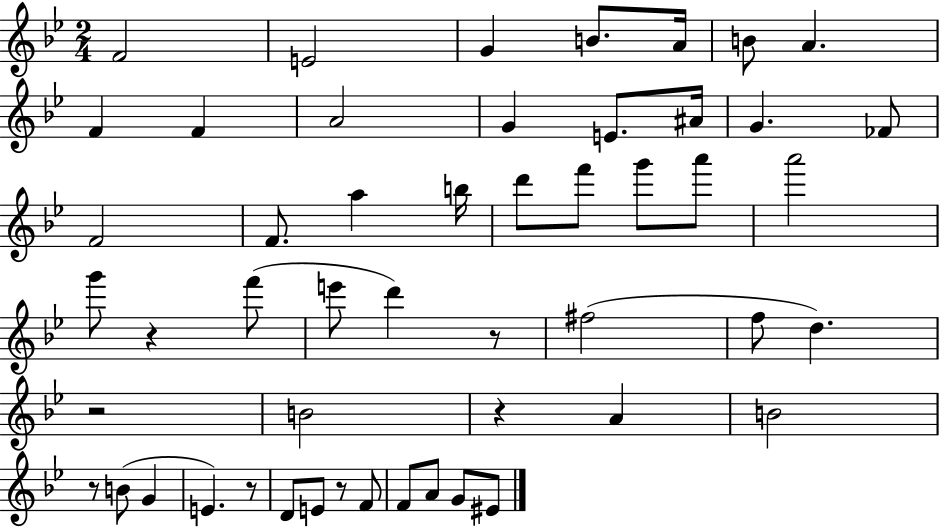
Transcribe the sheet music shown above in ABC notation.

X:1
T:
M:2/4
L:1/8
K:Bb
F4 | =E4 | G2 =B3/2 A/2 | =B A3 |
F2 F2 | A4 | G2 =E3/2 ^A/2 | G3 _F |
F4 | F3/2 a2 =b/2 | d' f' g' a' | a'4 |
g' z2 (f' | =e' d'2) z | (^f4 | f d3) |
z4 | =B4 | z2 A2 | =B4 |
z (=B G2 | =E3) z | D =E z F | F A G ^E |]